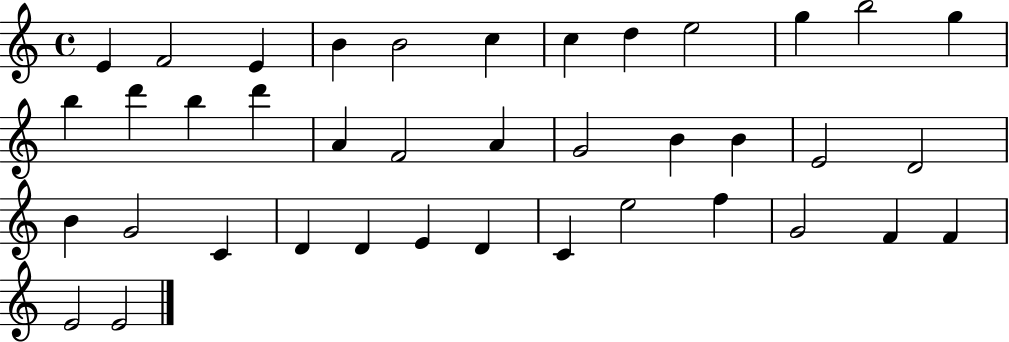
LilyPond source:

{
  \clef treble
  \time 4/4
  \defaultTimeSignature
  \key c \major
  e'4 f'2 e'4 | b'4 b'2 c''4 | c''4 d''4 e''2 | g''4 b''2 g''4 | \break b''4 d'''4 b''4 d'''4 | a'4 f'2 a'4 | g'2 b'4 b'4 | e'2 d'2 | \break b'4 g'2 c'4 | d'4 d'4 e'4 d'4 | c'4 e''2 f''4 | g'2 f'4 f'4 | \break e'2 e'2 | \bar "|."
}